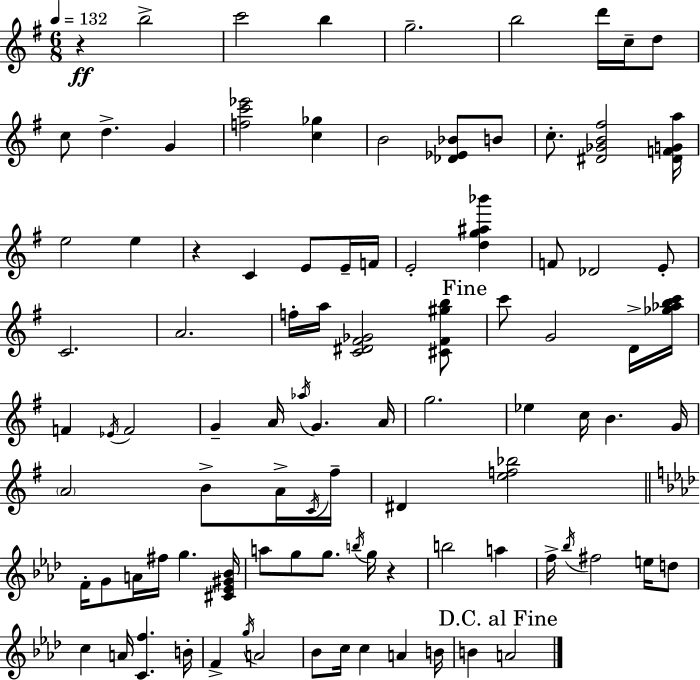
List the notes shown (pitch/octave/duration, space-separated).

R/q B5/h C6/h B5/q G5/h. B5/h D6/s C5/s D5/e C5/e D5/q. G4/q [F5,C6,Eb6]/h [C5,Gb5]/q B4/h [Db4,Eb4,Bb4]/e B4/e C5/e. [D#4,Gb4,B4,F#5]/h [D#4,F4,G4,A5]/s E5/h E5/q R/q C4/q E4/e E4/s F4/s E4/h [D5,G5,A#5,Bb6]/q F4/e Db4/h E4/e C4/h. A4/h. F5/s A5/s [C4,D#4,F#4,Gb4]/h [C#4,F#4,G#5,B5]/e C6/e G4/h D4/s [Gb5,Ab5,B5,C6]/s F4/q {Eb4/s} F4/h G4/q A4/s {Ab5/s} G4/q. A4/s G5/h. Eb5/q C5/s B4/q. G4/s A4/h B4/e A4/s {C4/s} F#5/s D#4/q [E5,F5,Bb5]/h F4/s G4/e A4/s F#5/s G5/q. [C#4,Eb4,G#4,Bb4]/s A5/e G5/e G5/e. {B5/s} G5/s R/q B5/h A5/q F5/s {Bb5/s} F#5/h E5/s D5/e C5/q A4/s [C4,F5]/q. B4/s F4/q {G5/s} A4/h Bb4/e C5/s C5/q A4/q B4/s B4/q A4/h